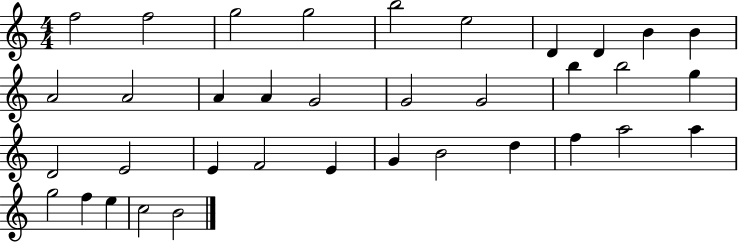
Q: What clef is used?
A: treble